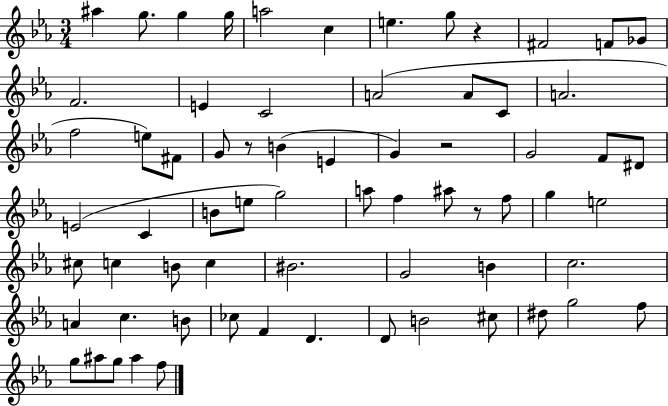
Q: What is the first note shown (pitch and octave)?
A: A#5